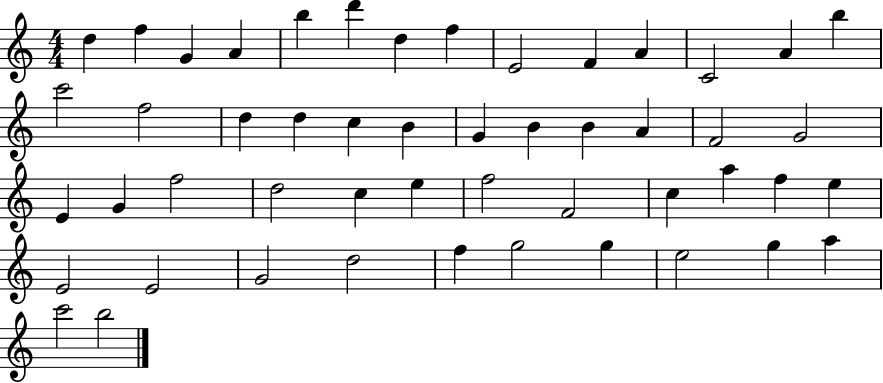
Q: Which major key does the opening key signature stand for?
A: C major